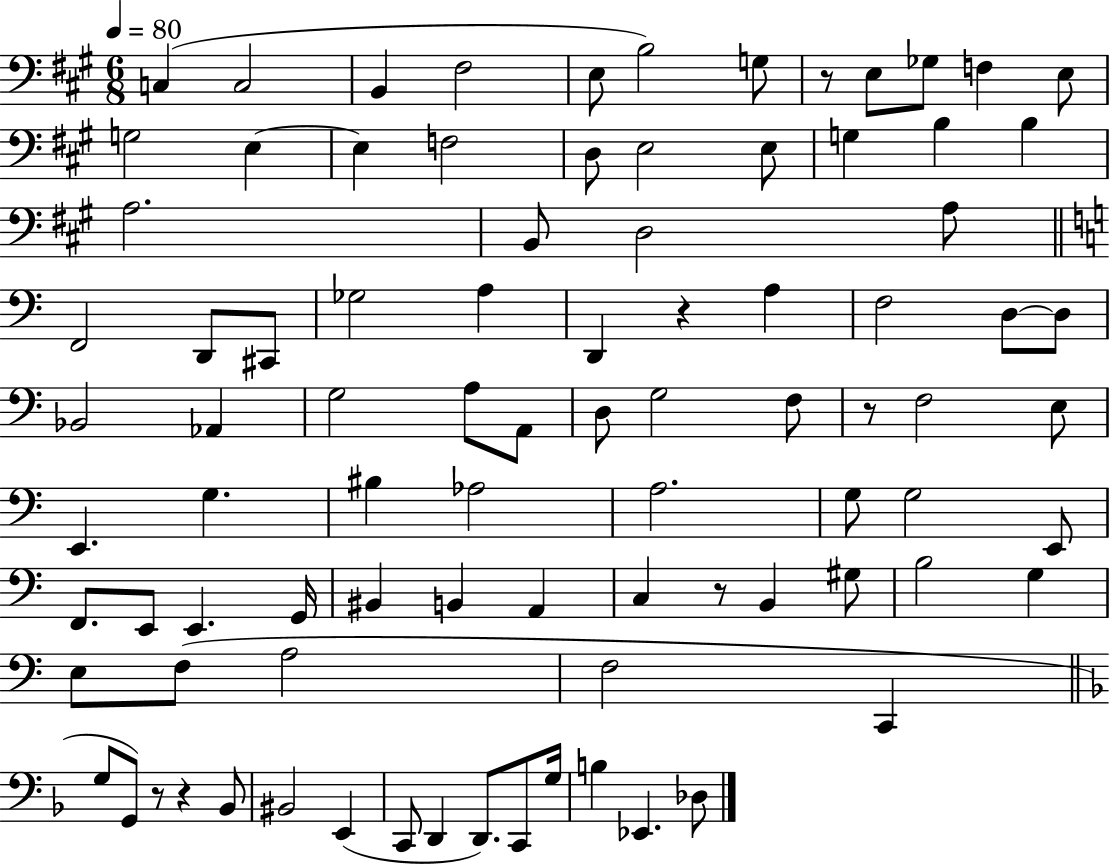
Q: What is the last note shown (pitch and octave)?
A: Db3